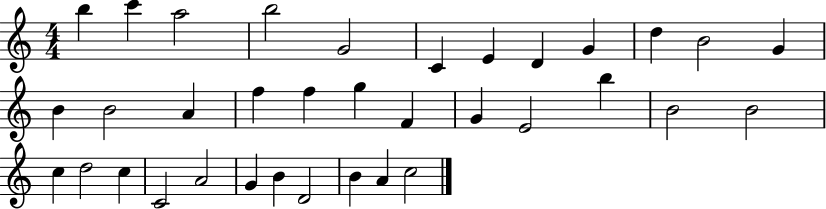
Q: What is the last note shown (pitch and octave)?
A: C5